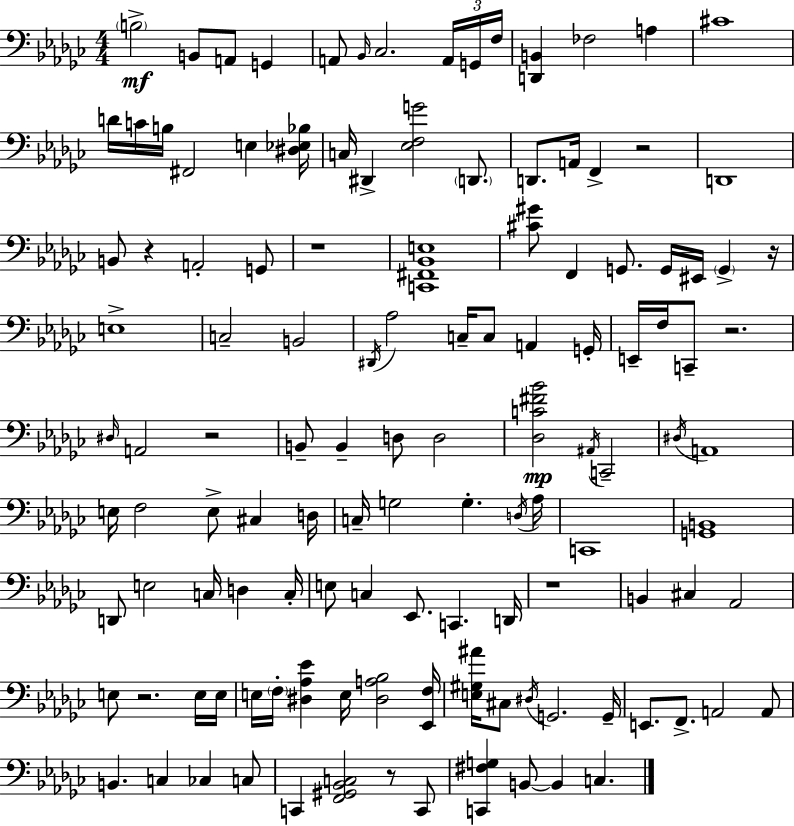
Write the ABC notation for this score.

X:1
T:
M:4/4
L:1/8
K:Ebm clef=bass
!mf!!accent!=B,4 =B,, =A,, =G,,2 | =A,, {B,,/2} C,6 (3=A,,/2 =G,,/2 F,/2 | [=D,,=B,,]2 _F,4 =A,2 | ^C8 |
=D/2 =C/2 =B,/2 ^F,,4 =E,2 [^D,_E,_B,]/2 | =C,/2 !accent!^D,,2 [E,F,=G]4 =D,,3/2 | =D,,3/2 =A,,/2 !accent!F,,2 z4 | =D,,8 |
=B,, z2 .=A,,4 =G,, | z8 | [=C,,^F,,B,,=E,]8 | [^C^G] F,,2 =G,,3/2 =G,,/2 ^E,,/2 !accent!=G,,2 z/2 |
!accent!=E,8 | !tenuto!=C,4 =B,,4 | {/^D,,/2} A,4 !tenuto!=C,/2 =C, =A,,2 .=G,,/2 | !tenuto!=E,,/2 F,/2 !tenuto!=C,, z6 |
{^D,/2} =A,,4 z4 | !tenuto!=B,, !tenuto!=B,,2 =D, =D,4 | !mp![D,=C^FB]4 {/^A,,/2} !tenuto!=C,,4 | {/^D,/2} =A,,8 |
=E,/2 F,4 !accent!=E, ^C,2 =D,/2 | !tenuto!=C,/2 =G,4 .=G,3 {/=D,/2} A,/2 | =C,,8 | [=G,,=B,,]8 |
=D,, =E,4 =C,/2 =D,2 .=C,/2 | =E, =C,2 _E,,3/2 =C,,3 =D,,/2 | z8 | =B,,2 ^C,2 A,,4 |
=E, z6 =E,/2 =E,/2 | =E,/2 .F,/2 [^D,A,_E]2 =E,/2 [^D,=A,B,]4 [_E,,F,]/2 | [=E,^G,^A]/2 ^C, {/^D,/2} =G,,6 !tenuto!=G,,/2 | =E,,3/2 !accent!F,,3/2 =A,,4 =A,, |
=B,,3 =C,2 _C,2 =C, | =C,,2 [F,,^G,,B,,=C,]4 z =C,, | [=C,,^F,=G,]2 =B,,- =B,,2 =C,3 |]